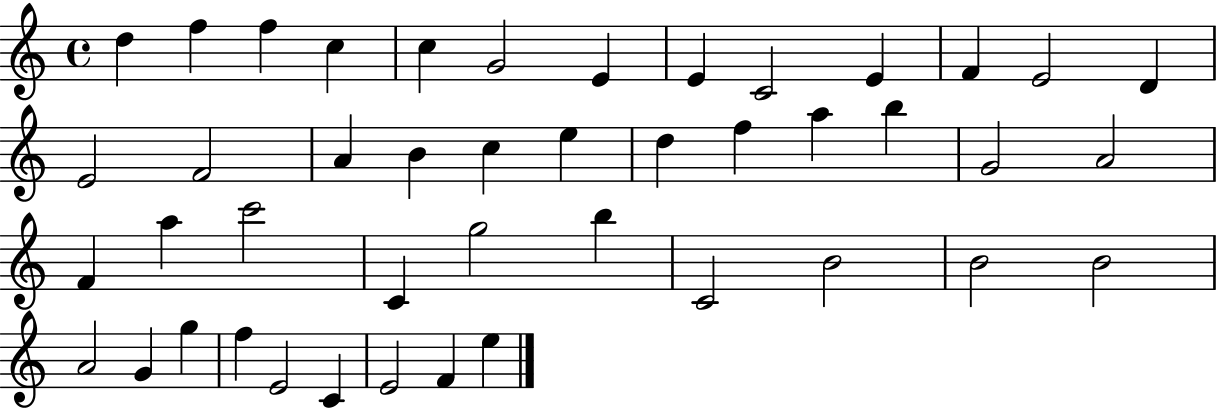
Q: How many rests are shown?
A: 0